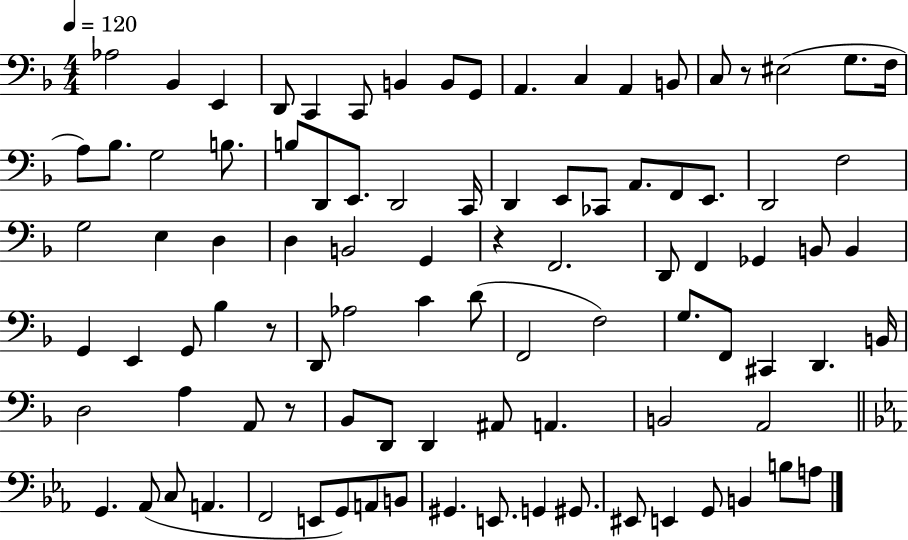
Ab3/h Bb2/q E2/q D2/e C2/q C2/e B2/q B2/e G2/e A2/q. C3/q A2/q B2/e C3/e R/e E#3/h G3/e. F3/s A3/e Bb3/e. G3/h B3/e. B3/e D2/e E2/e. D2/h C2/s D2/q E2/e Cb2/e A2/e. F2/e E2/e. D2/h F3/h G3/h E3/q D3/q D3/q B2/h G2/q R/q F2/h. D2/e F2/q Gb2/q B2/e B2/q G2/q E2/q G2/e Bb3/q R/e D2/e Ab3/h C4/q D4/e F2/h F3/h G3/e. F2/e C#2/q D2/q. B2/s D3/h A3/q A2/e R/e Bb2/e D2/e D2/q A#2/e A2/q. B2/h A2/h G2/q. Ab2/e C3/e A2/q. F2/h E2/e G2/e A2/e B2/e G#2/q. E2/e. G2/q G#2/e. E#2/e E2/q G2/e B2/q B3/e A3/e